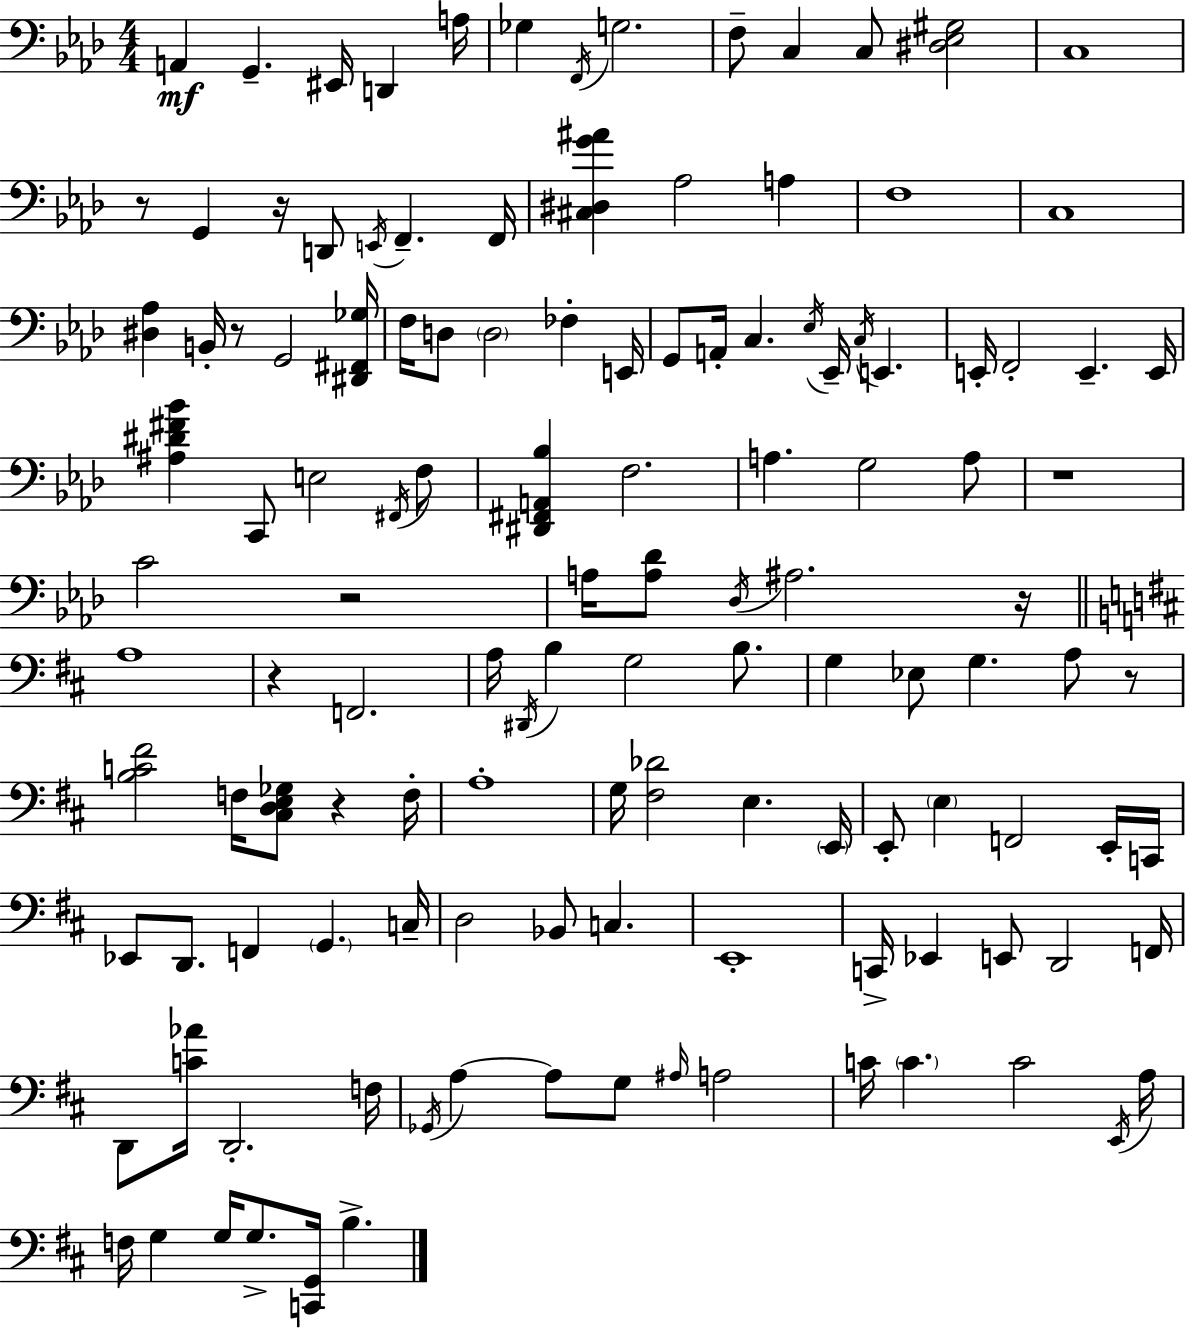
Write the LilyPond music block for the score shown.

{
  \clef bass
  \numericTimeSignature
  \time 4/4
  \key aes \major
  a,4\mf g,4.-- eis,16 d,4 a16 | ges4 \acciaccatura { f,16 } g2. | f8-- c4 c8 <dis ees gis>2 | c1 | \break r8 g,4 r16 d,8 \acciaccatura { e,16 } f,4.-- f,16 | <cis dis g' ais'>4 aes2 a4 | f1 | c1 | \break <dis aes>4 b,16-. r8 g,2 <dis, fis, ges>16 | f16 d8 \parenthesize d2 fes4-. e,16 | g,8 a,16-. c4. \acciaccatura { ees16 } ees,16-- \acciaccatura { c16 } e,4. | e,16-. f,2-. e,4.-- e,16 | \break <ais dis' fis' bes'>4 c,8 e2 \acciaccatura { fis,16 } f8 | <dis, fis, a, bes>4 f2. | a4. g2 a8 | r1 | \break c'2 r2 | a16 <a des'>8 \acciaccatura { des16 } ais2. r16 | \bar "||" \break \key b \minor a1 | r4 f,2. | a16 \acciaccatura { dis,16 } b4 g2 b8. | g4 ees8 g4. a8 r8 | \break <b c' fis'>2 f16 <cis d e ges>8 r4 f16-. | a1-. | g16 <fis des'>2 e4. \parenthesize e,16 | e,8-. \parenthesize e4 f,2 e,16-. c,16 | \break ees,8 d,8. f,4 \parenthesize g,4. c16-- | d2 bes,8 c4. | e,1-. | c,16-> ees,4 e,8 d,2 f,16 | \break d,8 <c' aes'>16 d,2.-. f16 | \acciaccatura { ges,16 } a4~ a8 g8 \grace { ais16 } a2 | c'16 \parenthesize c'4. c'2 \acciaccatura { e,16 } a16 | f16 g4 g16 g8.-> <c, g,>16 b4.-> | \break \bar "|."
}